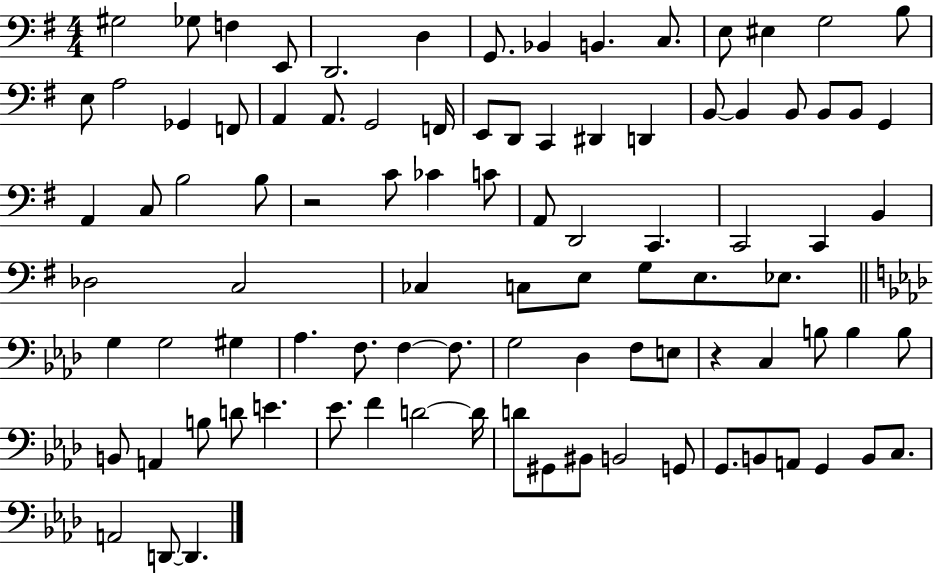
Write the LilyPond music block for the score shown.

{
  \clef bass
  \numericTimeSignature
  \time 4/4
  \key g \major
  gis2 ges8 f4 e,8 | d,2. d4 | g,8. bes,4 b,4. c8. | e8 eis4 g2 b8 | \break e8 a2 ges,4 f,8 | a,4 a,8. g,2 f,16 | e,8 d,8 c,4 dis,4 d,4 | b,8~ b,4 b,8 b,8 b,8 g,4 | \break a,4 c8 b2 b8 | r2 c'8 ces'4 c'8 | a,8 d,2 c,4. | c,2 c,4 b,4 | \break des2 c2 | ces4 c8 e8 g8 e8. ees8. | \bar "||" \break \key f \minor g4 g2 gis4 | aes4. f8. f4~ f8. | g2 des4 f8 e8 | r4 c4 b8 b4 b8 | \break b,8 a,4 b8 d'8 e'4. | ees'8. f'4 d'2~ d'16 | d'8 gis,8 bis,8 b,2 g,8 | g,8. b,8 a,8 g,4 b,8 c8. | \break a,2 d,8~ d,4. | \bar "|."
}